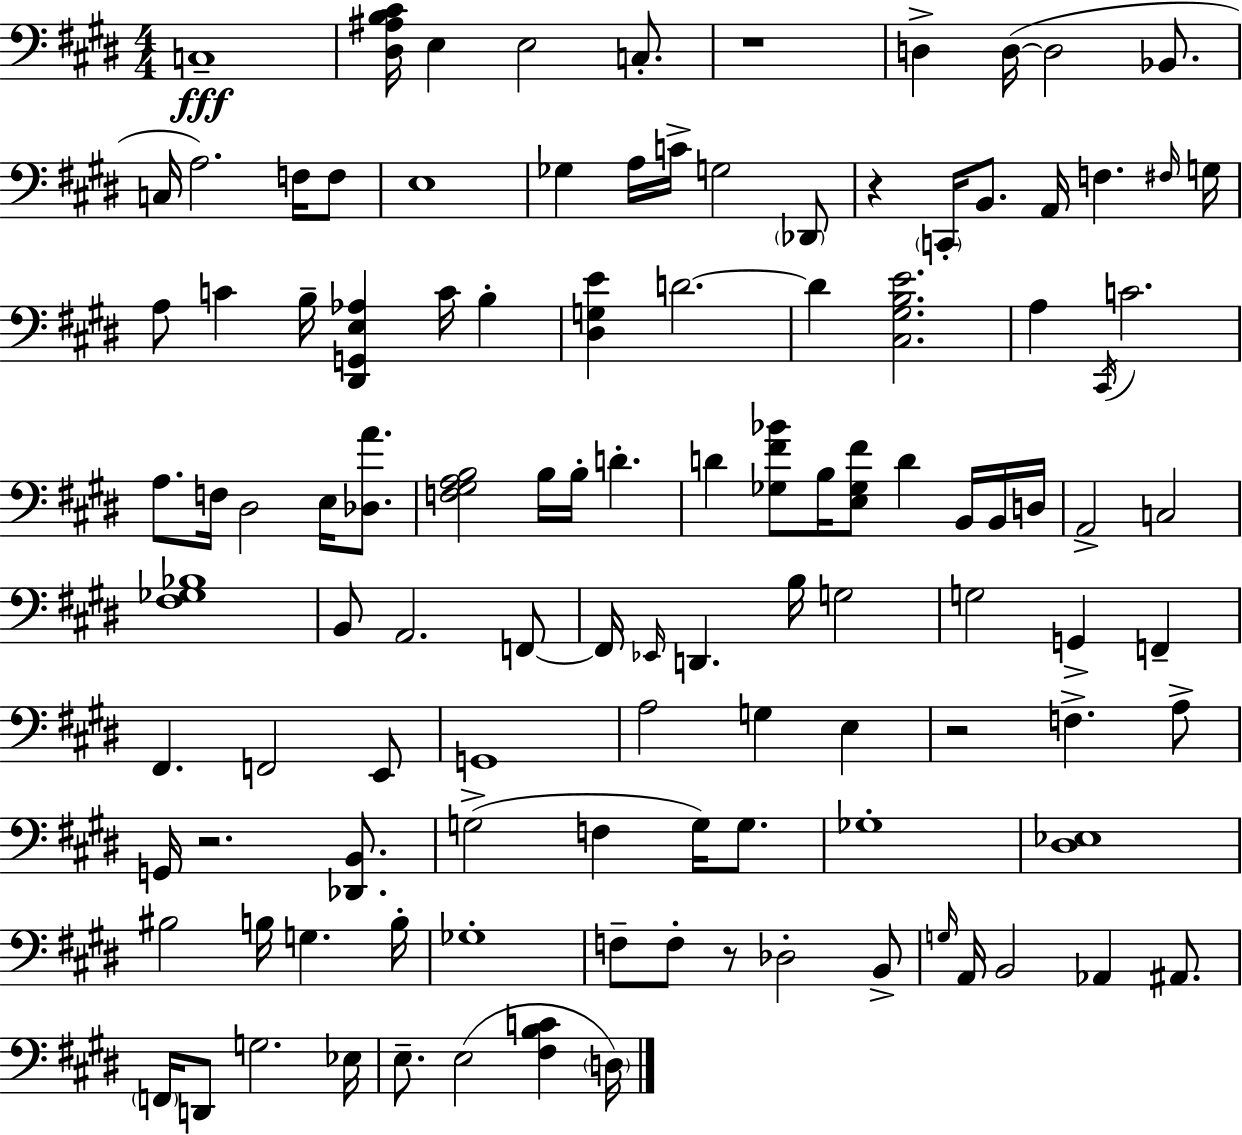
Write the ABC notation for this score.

X:1
T:
M:4/4
L:1/8
K:E clef=bass
!fff!!tenuto!=C,8 | [D,^A,B,C]/2 E,2 E,4 .=C,3/2 | z8 | !accent!=D,2 (=D,/2- =D,4 _B,,3/2 |
=C,/2 A,6) =F,/2 =F, | E,8 | _G,2 A,/2 !accent!=C/2 =G,4 _D,, | z2 .=C,,/2 B,,3/2 A,,/2 =F,3 {^F,/2} =G,/2 |
A, =C2 !tenuto!B,/2 [D,,=G,,E,_A,]2 =C/2 .B,2 | [D,=G,E]2 =D6- | =D2 [C,G,B,E]6 | A,2 {/C,,/2} =C6 |
A,3/2 =F,/2 D,4 E,/2 [_D,A]3/2 | [=F,G,A,B,]4 B,/2 .B,/2 .=D3 | =D2 [_G,F_B] =B,/2 [E,_G,F] =D2 =B,,/2 =B,,/2 =D,/2 | !accent!A,,4 =C,4 |
[F,_G,_B,]8 | B,, A,,6 =F,,- | =F,,/2 {_E,,/2} =D,,3 B,/2 =G,4 | =G,4 !accent!=G,,2 !tenuto!=F,,2 |
F,,3 =F,,4 E,, | =G,,8 | A,4 =G,2 E,2 | z4 !accent!=F,3 !accent!A, |
=G,,/2 z6 [_D,,B,,]3/2 | (!accent!=G,4 =F,2 =G,/2) =G,3/2 | ._G,8 | [D,_E,]8 |
^B,4 =B,/2 =G,3 .=B,/2 | ._G,8 | !tenuto!=F, .=F, z ._D,4 !accent!B,, | {=G,/2} A,,/2 B,,4 _A,,2 ^A,,3/2 |
=F,,/2 =D,, =G,6 _E,/2 | !tenuto!E,3/2 (E,4 [F,B,=C]2 =D,/2) |]